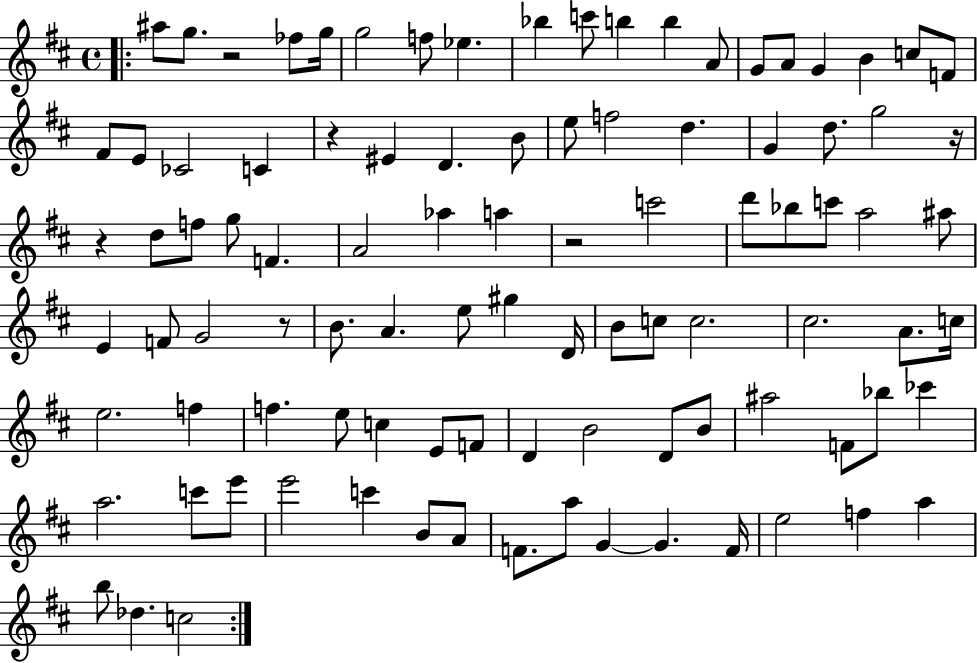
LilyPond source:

{
  \clef treble
  \time 4/4
  \defaultTimeSignature
  \key d \major
  \repeat volta 2 { \bar ".|:" ais''8 g''8. r2 fes''8 g''16 | g''2 f''8 ees''4. | bes''4 c'''8 b''4 b''4 a'8 | g'8 a'8 g'4 b'4 c''8 f'8 | \break fis'8 e'8 ces'2 c'4 | r4 eis'4 d'4. b'8 | e''8 f''2 d''4. | g'4 d''8. g''2 r16 | \break r4 d''8 f''8 g''8 f'4. | a'2 aes''4 a''4 | r2 c'''2 | d'''8 bes''8 c'''8 a''2 ais''8 | \break e'4 f'8 g'2 r8 | b'8. a'4. e''8 gis''4 d'16 | b'8 c''8 c''2. | cis''2. a'8. c''16 | \break e''2. f''4 | f''4. e''8 c''4 e'8 f'8 | d'4 b'2 d'8 b'8 | ais''2 f'8 bes''8 ces'''4 | \break a''2. c'''8 e'''8 | e'''2 c'''4 b'8 a'8 | f'8. a''8 g'4~ g'4. f'16 | e''2 f''4 a''4 | \break b''8 des''4. c''2 | }
}